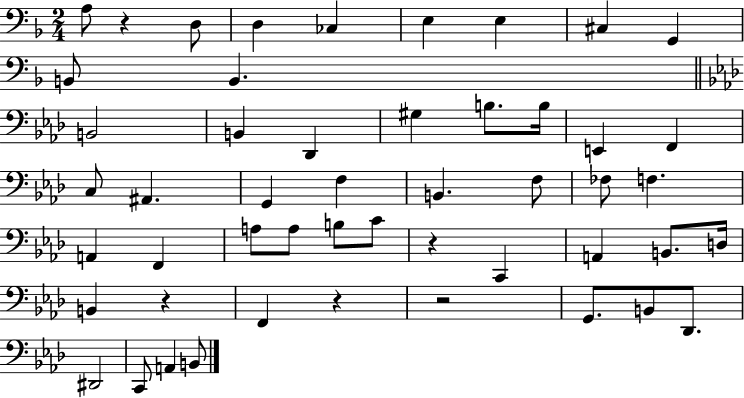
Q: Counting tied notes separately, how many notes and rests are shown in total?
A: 50